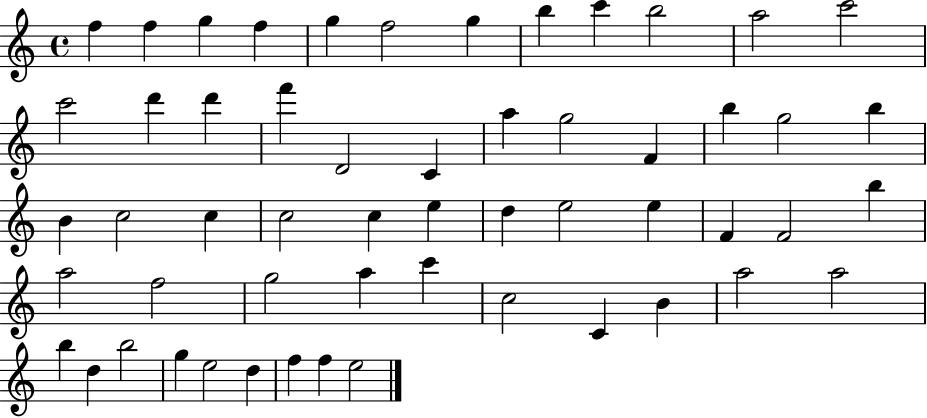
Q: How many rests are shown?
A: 0